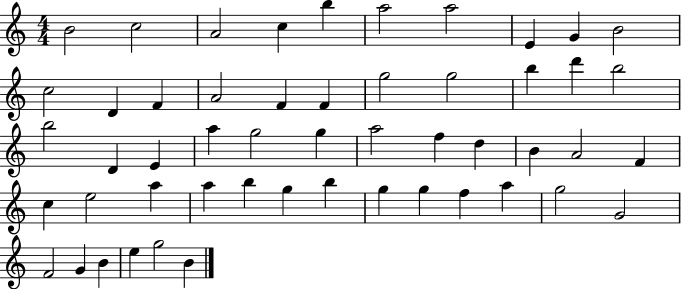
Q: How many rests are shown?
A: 0